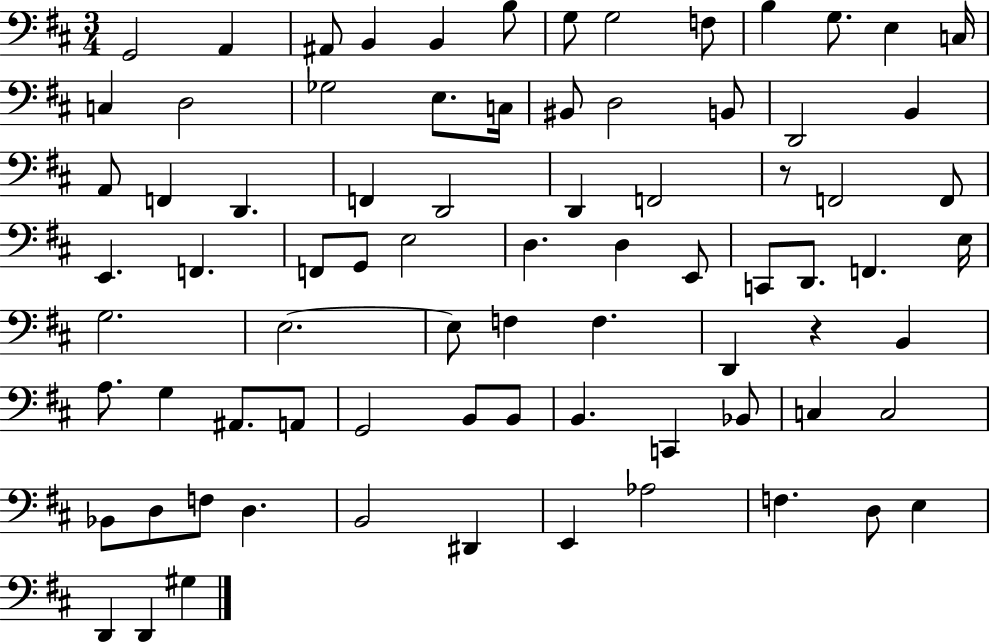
G2/h A2/q A#2/e B2/q B2/q B3/e G3/e G3/h F3/e B3/q G3/e. E3/q C3/s C3/q D3/h Gb3/h E3/e. C3/s B#2/e D3/h B2/e D2/h B2/q A2/e F2/q D2/q. F2/q D2/h D2/q F2/h R/e F2/h F2/e E2/q. F2/q. F2/e G2/e E3/h D3/q. D3/q E2/e C2/e D2/e. F2/q. E3/s G3/h. E3/h. E3/e F3/q F3/q. D2/q R/q B2/q A3/e. G3/q A#2/e. A2/e G2/h B2/e B2/e B2/q. C2/q Bb2/e C3/q C3/h Bb2/e D3/e F3/e D3/q. B2/h D#2/q E2/q Ab3/h F3/q. D3/e E3/q D2/q D2/q G#3/q